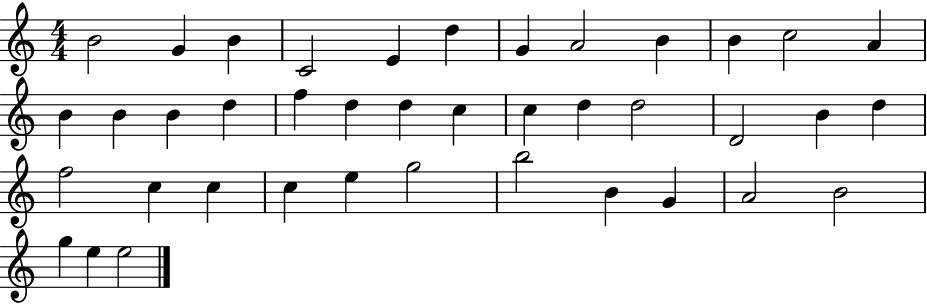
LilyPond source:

{
  \clef treble
  \numericTimeSignature
  \time 4/4
  \key c \major
  b'2 g'4 b'4 | c'2 e'4 d''4 | g'4 a'2 b'4 | b'4 c''2 a'4 | \break b'4 b'4 b'4 d''4 | f''4 d''4 d''4 c''4 | c''4 d''4 d''2 | d'2 b'4 d''4 | \break f''2 c''4 c''4 | c''4 e''4 g''2 | b''2 b'4 g'4 | a'2 b'2 | \break g''4 e''4 e''2 | \bar "|."
}